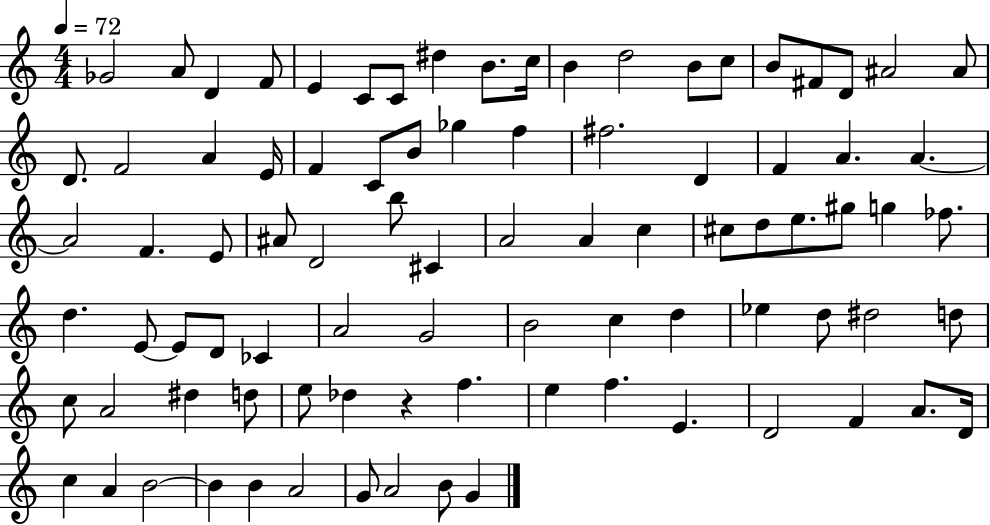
{
  \clef treble
  \numericTimeSignature
  \time 4/4
  \key c \major
  \tempo 4 = 72
  ges'2 a'8 d'4 f'8 | e'4 c'8 c'8 dis''4 b'8. c''16 | b'4 d''2 b'8 c''8 | b'8 fis'8 d'8 ais'2 ais'8 | \break d'8. f'2 a'4 e'16 | f'4 c'8 b'8 ges''4 f''4 | fis''2. d'4 | f'4 a'4. a'4.~ | \break a'2 f'4. e'8 | ais'8 d'2 b''8 cis'4 | a'2 a'4 c''4 | cis''8 d''8 e''8. gis''8 g''4 fes''8. | \break d''4. e'8~ e'8 d'8 ces'4 | a'2 g'2 | b'2 c''4 d''4 | ees''4 d''8 dis''2 d''8 | \break c''8 a'2 dis''4 d''8 | e''8 des''4 r4 f''4. | e''4 f''4. e'4. | d'2 f'4 a'8. d'16 | \break c''4 a'4 b'2~ | b'4 b'4 a'2 | g'8 a'2 b'8 g'4 | \bar "|."
}